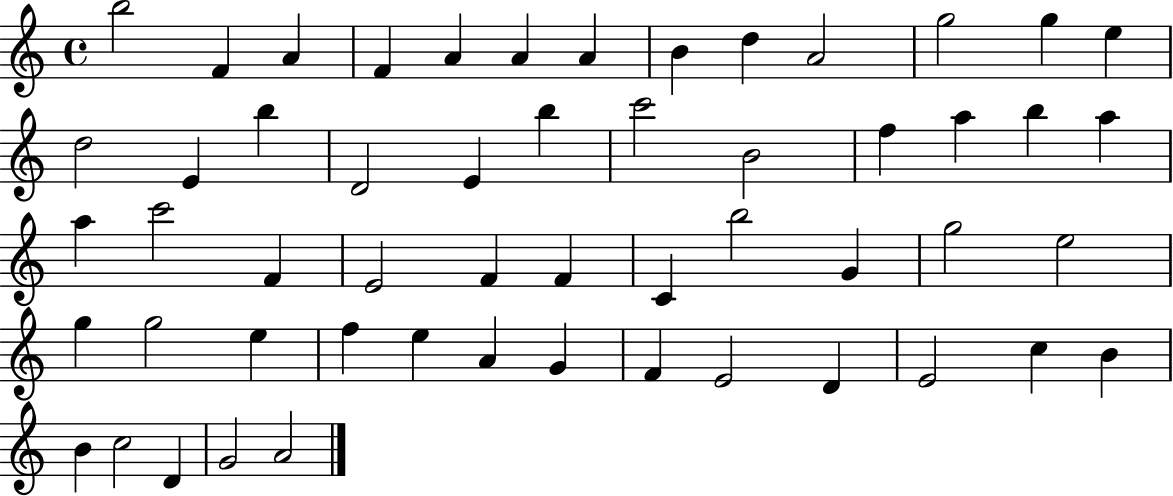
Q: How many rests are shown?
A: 0